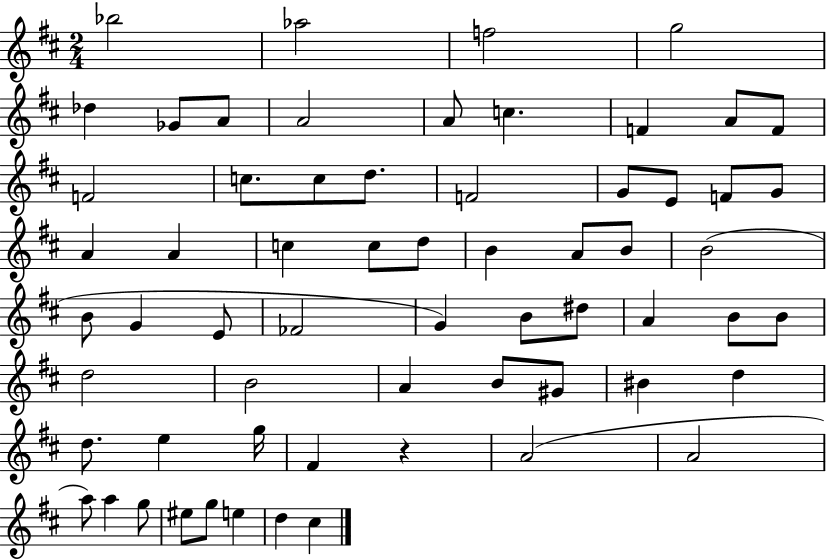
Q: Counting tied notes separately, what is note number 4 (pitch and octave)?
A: G5